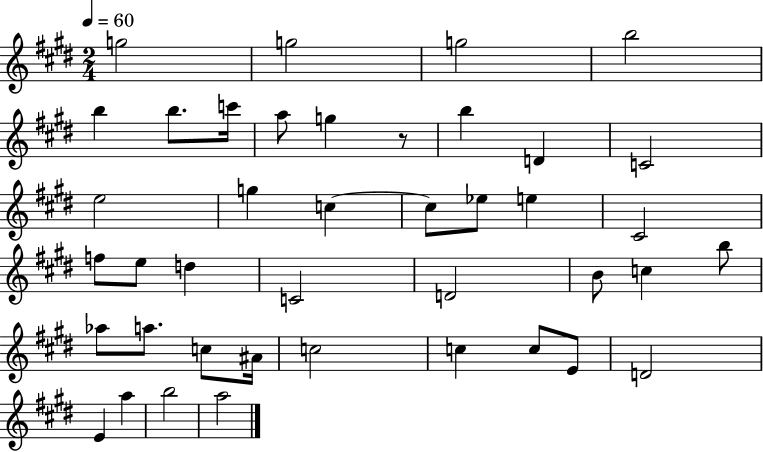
G5/h G5/h G5/h B5/h B5/q B5/e. C6/s A5/e G5/q R/e B5/q D4/q C4/h E5/h G5/q C5/q C5/e Eb5/e E5/q C#4/h F5/e E5/e D5/q C4/h D4/h B4/e C5/q B5/e Ab5/e A5/e. C5/e A#4/s C5/h C5/q C5/e E4/e D4/h E4/q A5/q B5/h A5/h